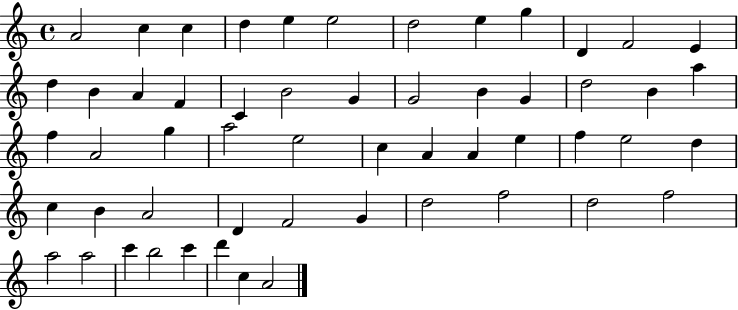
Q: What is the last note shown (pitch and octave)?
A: A4